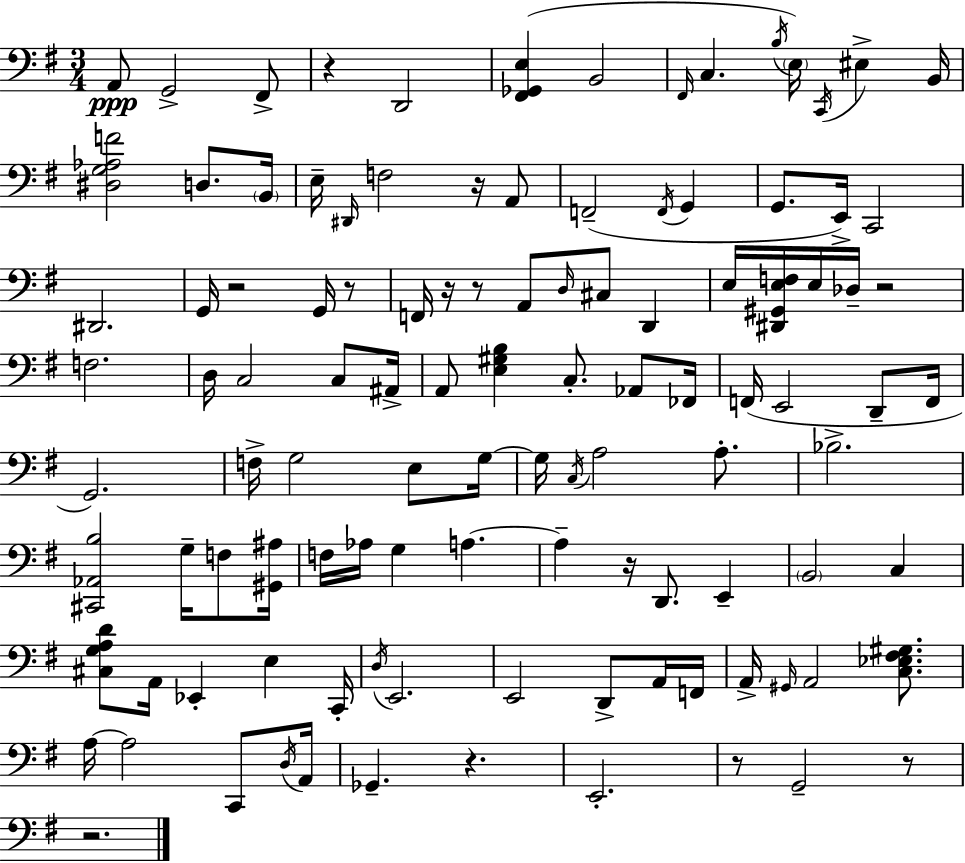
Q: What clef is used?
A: bass